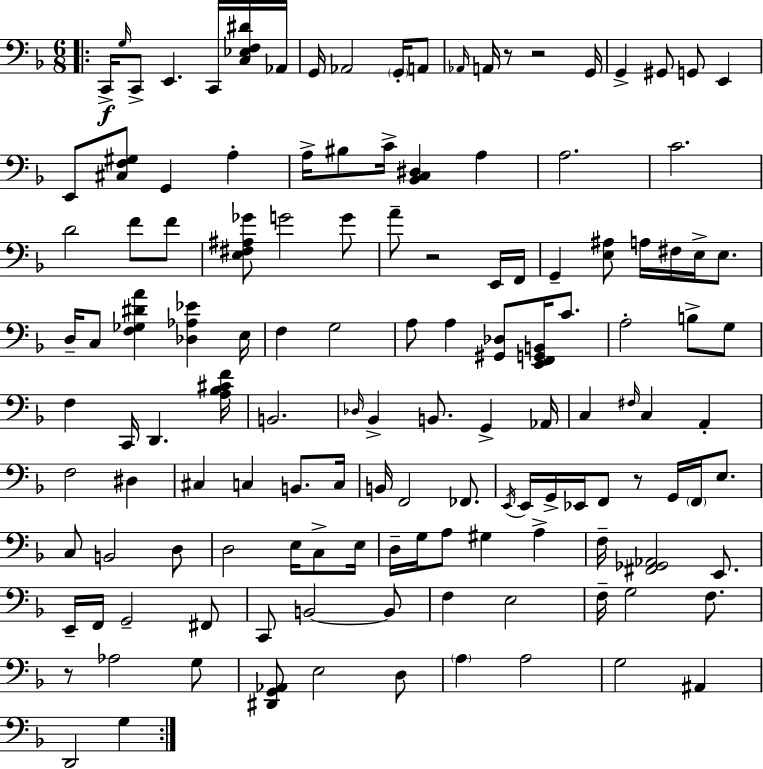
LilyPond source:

{
  \clef bass
  \numericTimeSignature
  \time 6/8
  \key f \major
  \repeat volta 2 { \bar ".|:" c,16->\f \grace { g16 } c,8-> e,4. c,16 <c ees f dis'>16 aes,16 | g,16 aes,2 \parenthesize g,16-. a,8 | \grace { aes,16 } a,16 r8 r2 g,16 | g,4-> gis,8 g,8 e,4 | \break e,8 <cis f gis>8 g,4 a4-. | a16-> bis8 c'16-> <bes, c dis>4 a4 | a2. | c'2. | \break d'2 f'8 f'8 | <e fis ais ges'>8 g'2 g'8 | a'8-- r2 e,16 f,16 | g,4-- <e ais>8 a16 fis16 e16-> e8. | \break d16-- c8 <f ges dis' a'>4 <des aes ees'>4 e16 | f4 g2 | a8 a4 <gis, des>8 <e, f, g, b,>16 c'8. | a2-. b8-> g8 | \break f4 c,16 d,4. <a bes cis' f'>16 | b,2. | \grace { des16 } bes,4-> b,8. g,4-> aes,16 | c4 \grace { fis16 } c4 a,4-. | \break f2 dis4 | cis4 c4 b,8. c16 | b,16 f,2 fes,8. | \acciaccatura { e,16 } e,16 g,16-> ees,16 f,8 r8 g,16 \parenthesize f,16 e8. | \break c8 b,2 d8 | d2 e16 c8-> e16 | d16-- g16 a8 gis4 a4-> | f16-- <fis, ges, aes,>2 e,8. | \break e,16-- f,16 g,2-- fis,8 | c,8 b,2~ b,8 | f4 e2 | f16-- g2 f8. | \break r8 aes2 g8 | <dis, g, aes,>8 e2 d8 | \parenthesize a4 a2 | g2 ais,4 | \break d,2 g4 | }
}